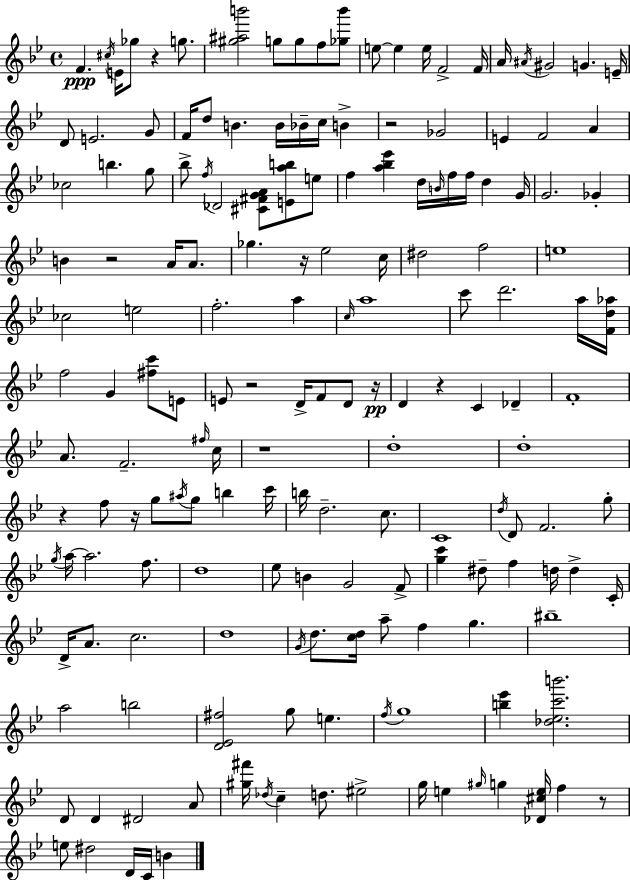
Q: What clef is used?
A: treble